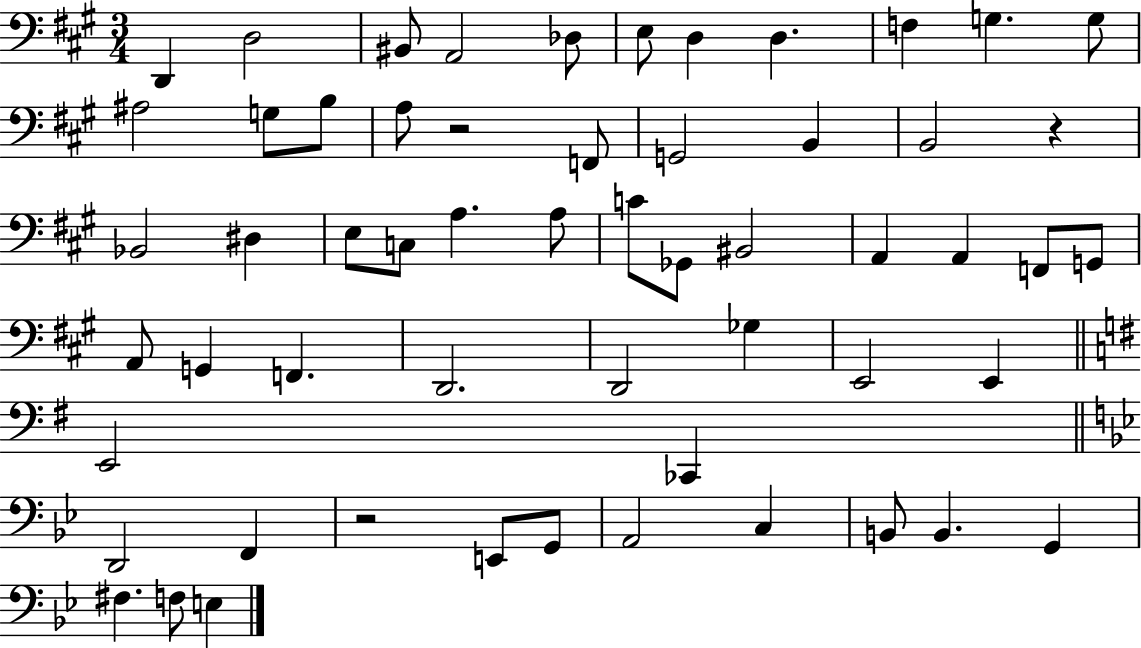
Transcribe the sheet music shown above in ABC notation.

X:1
T:
M:3/4
L:1/8
K:A clef=bass
D,,2 D,4 | ^B,, A,,4 _D, | E, D,2 D,3 | =F,2 =G,3 =G, |
^A,4 =G, B, | A, z4 =F,, | =G,,4 B,,2 | B,,4 z2 |
_B,,4 ^D,2 | E, =C, A,3 A, | =C _G,, ^B,,4 | A,,2 A,,2 =F,, =G,, |
A,, =G,,2 =F,,3 | D,,6 | D,,4 _G,2 | E,,4 E,,2 ||
K:G clef=bass
E,,4 _C,,2 ||
K:Gm clef=bass
D,,4 F,,2 | z4 =E,, G,, | A,,4 C,2 | =B,, =B,,3 G,,2 |
^F,3 =F, =E,2 |]